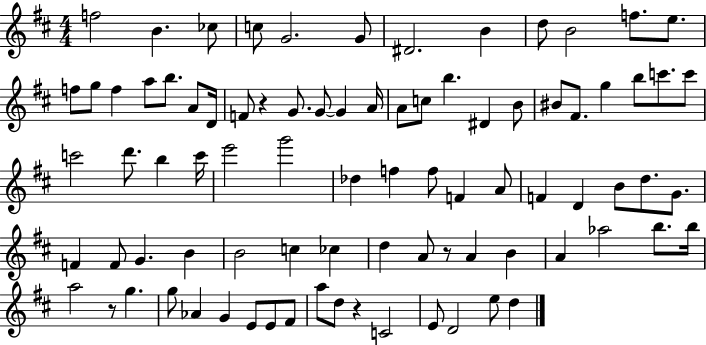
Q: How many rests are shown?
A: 4